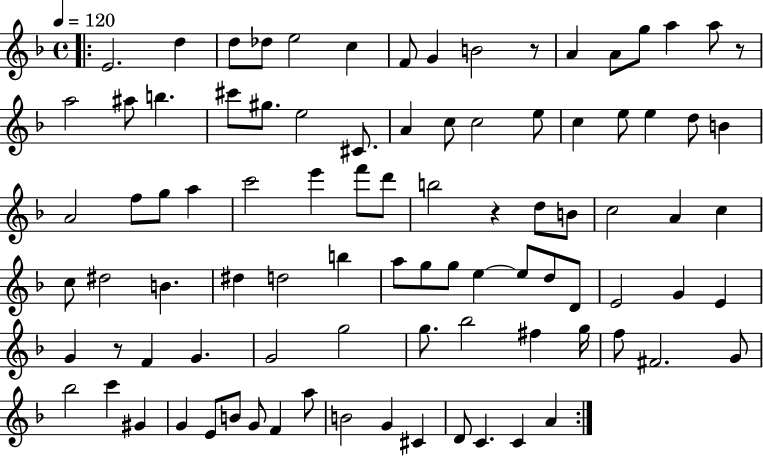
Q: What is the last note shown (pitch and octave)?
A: A4